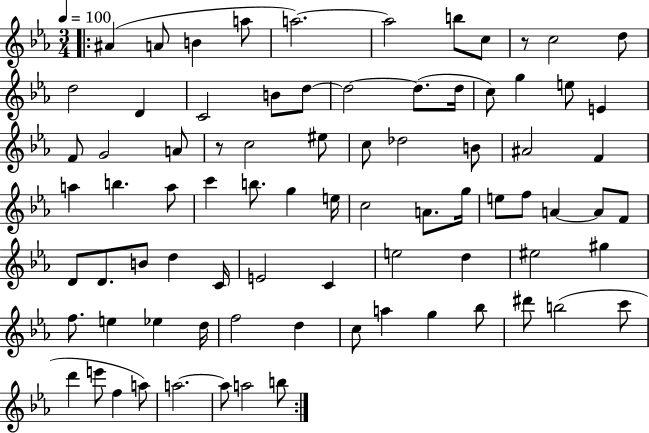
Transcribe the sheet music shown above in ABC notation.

X:1
T:
M:3/4
L:1/8
Q:1/4=100
K:Eb
|: (^A2 =A =B2 =a | =a6-) | =a4 =b c | z c4 d |
d4 D2 | C4 =B d- | d4- (d3/2 d/2 | c) g2 =e =E2 |
F G4 =A | z c4 ^e | c _d4 =B | ^A4 F2 |
=a2 =b3 =a | c'2 =b3/2 g2 =e/2 | c4 =A3/2 g/2 | =e f =A2- =A F |
D D3/2 =B d2 C/2 | =E4 C2 | =e4 d2 | ^e4 ^g2 |
f3/2 =e2 _e2 d/2 | f4 d2 | c =a2 g2 b | ^d' (=b4 c' |
d'2 =e' f2 =a) | =a6- | =a =a4 =b :|